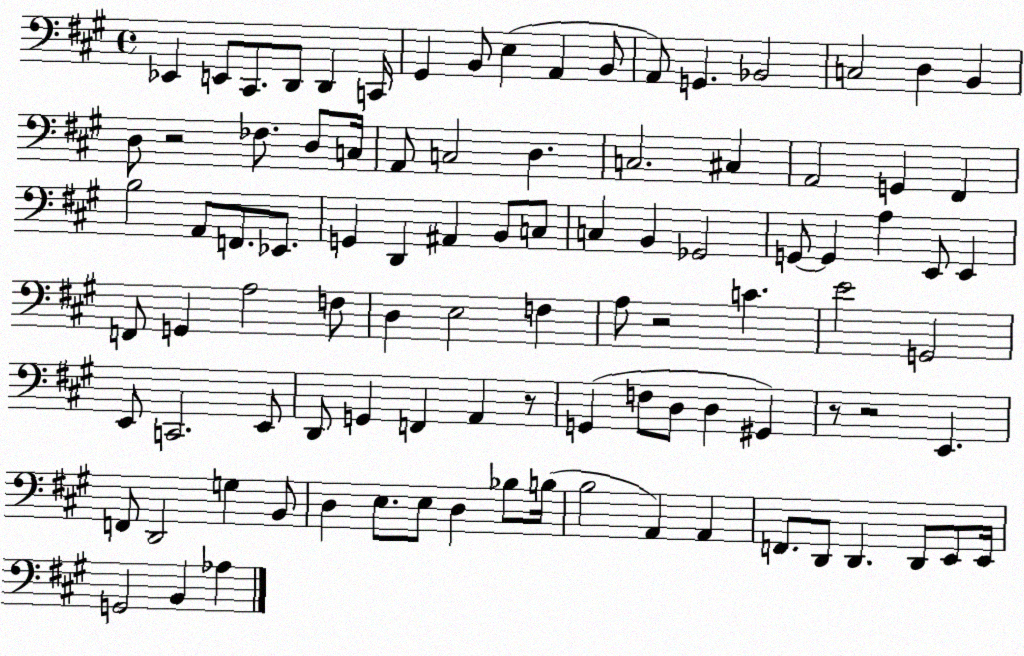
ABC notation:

X:1
T:
M:C
L:1/8
K:A clef=bass
_E,,2 =E,, C,,3/2 D,, D,,2 =C,,/2 | G,,2 B,, (E,2 A,,2 B,, | A,,) =G,,3 _B,,4 | =C,4 D,2 B,,2 |
D, z4 _F,3/2 D, =C,/2 | A,, =C,4 D,3 | =C,6 ^C,2 | A,,4 =G,,2 F,,2 |
B,4 A,, =F,,3/2 _E,,3/2 | =G,,2 D,,2 ^A,,2 B,, =C, | =C,2 B,,2 _G,,4 | =G,,- =G,,2 A,2 E,, E,,2 |
=F,, =G,,2 A,4 =F, | D,2 E,4 =F,2 | A, z4 =C3 | E4 =G,,4 |
E,, =C,,6 E,, | D,, =G,,2 =F,,2 A,,2 z | (=G,,2 =F, D, D,2 ^G,,2) | z z4 E,,3 |
=F,, D,,4 =G,2 B,, | D,2 E,3/2 E, D,2 _B, (=B,/2 | B,4 A,,2) A,,2 | =F,,3/2 D,, D,,3 D,, E,, E,,/2 |
=G,,4 B,,2 _A,2 |]